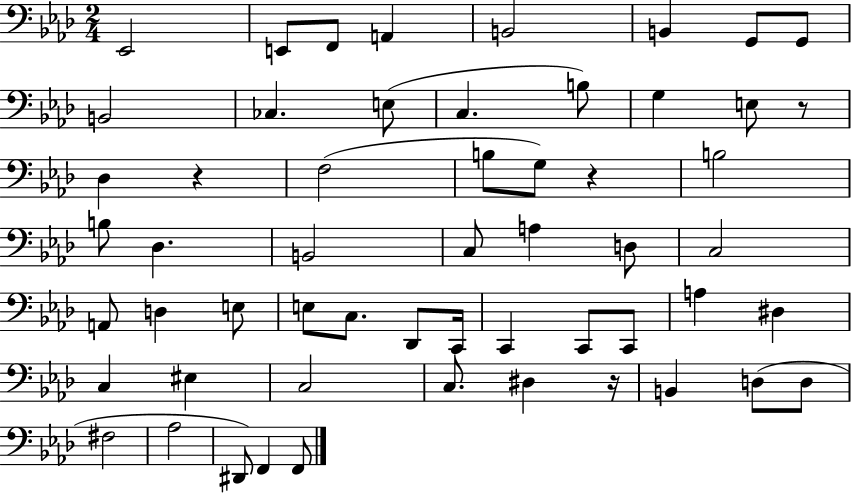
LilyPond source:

{
  \clef bass
  \numericTimeSignature
  \time 2/4
  \key aes \major
  ees,2 | e,8 f,8 a,4 | b,2 | b,4 g,8 g,8 | \break b,2 | ces4. e8( | c4. b8) | g4 e8 r8 | \break des4 r4 | f2( | b8 g8) r4 | b2 | \break b8 des4. | b,2 | c8 a4 d8 | c2 | \break a,8 d4 e8 | e8 c8. des,8 c,16 | c,4 c,8 c,8 | a4 dis4 | \break c4 eis4 | c2 | c8. dis4 r16 | b,4 d8( d8 | \break fis2 | aes2 | dis,8) f,4 f,8 | \bar "|."
}